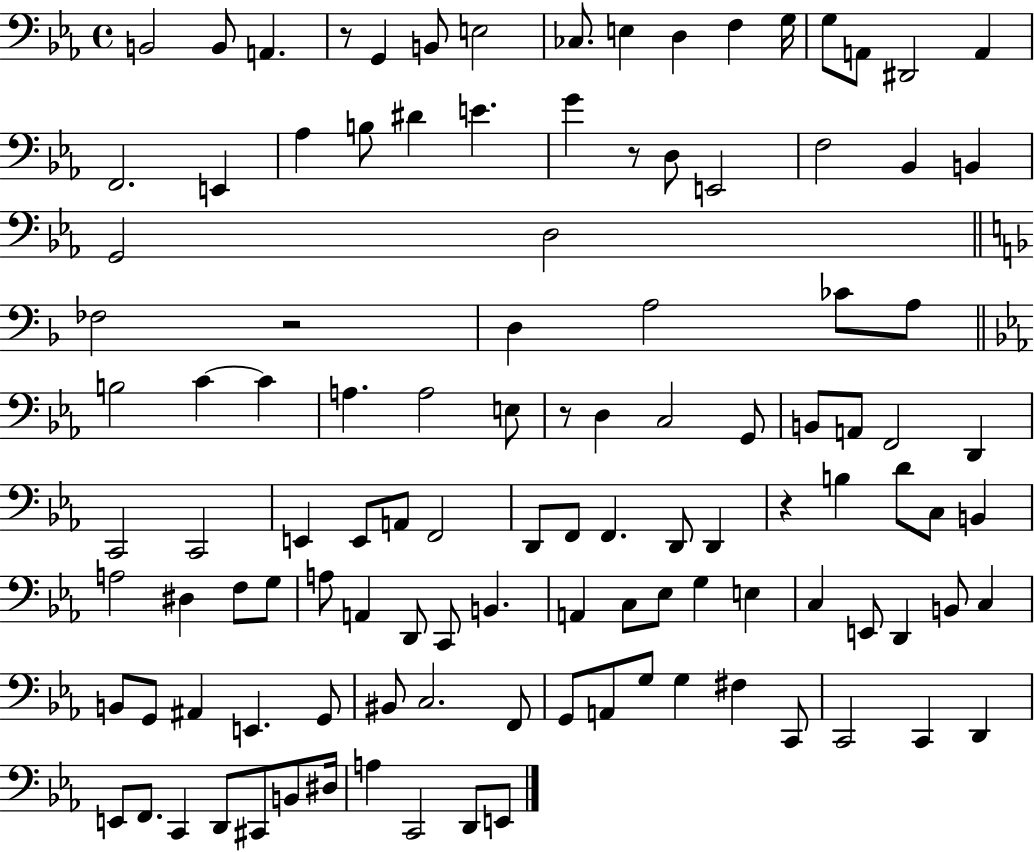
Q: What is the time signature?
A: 4/4